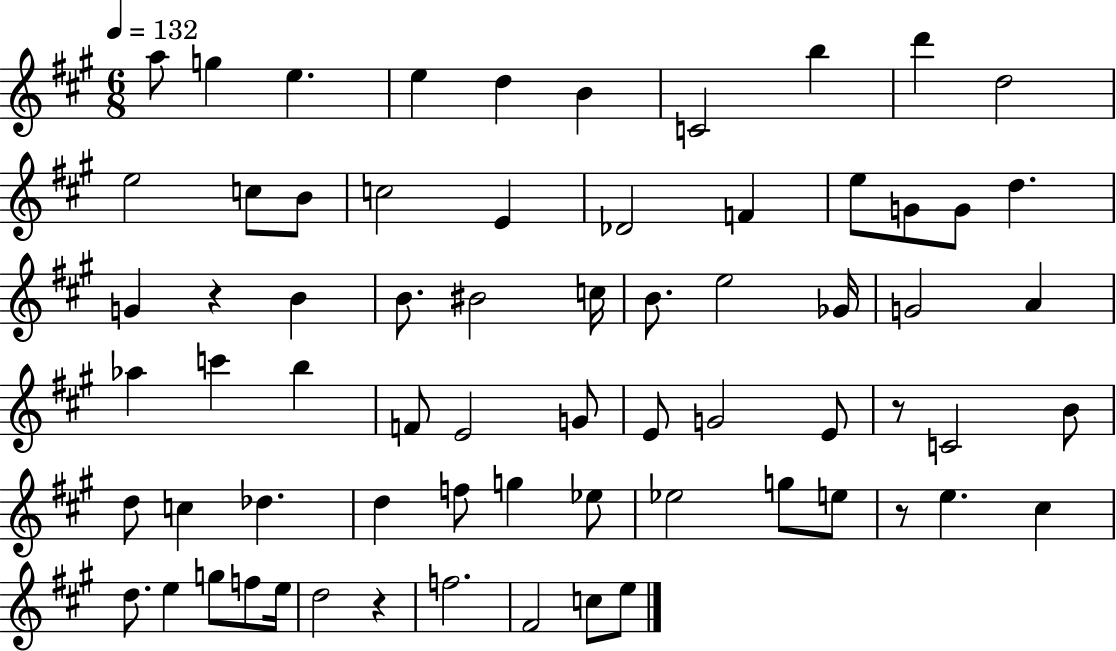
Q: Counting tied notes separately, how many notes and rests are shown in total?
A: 68